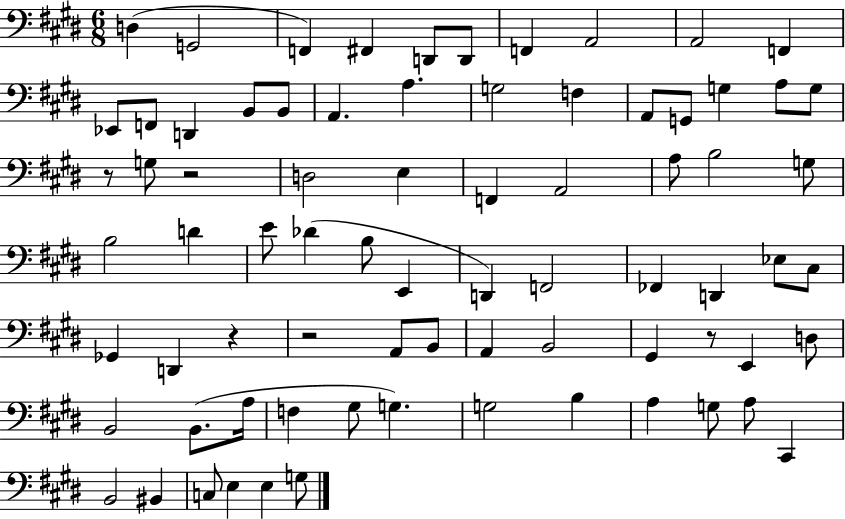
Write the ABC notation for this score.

X:1
T:
M:6/8
L:1/8
K:E clef=bass
(=D,2 =G,,4 | =F,,2) ^F,,2 =D,, =D,, | =F,,2 A,,4 | A,,4 =F,,2 |
_E,, =F,, =D,,2 B,, B,, | A,,3 A,3 | =G,4 =F,2 | A,, =G,, =G,2 A, =G, |
z =G, z4 | =D,4 E,2 | =F,,2 A,,4 | A, B,4 =G, |
B,4 =D2 | E (_D2 B, E,,2 | =D,,2) =F,,4 | _F,,2 =D,,2 _E, C, |
_G,,2 =D,,2 z2 | z4 A,, B,, | A,,2 B,,4 | G,,2 z E,,2 =D, |
B,,4 (B,,3/2 A,/2 | =F,2 G, =G,3) | =G,4 B,2 | A,2 =G, A, C,,2 |
B,,4 ^B,,2 | =C, E,2 E,2 =G, |]